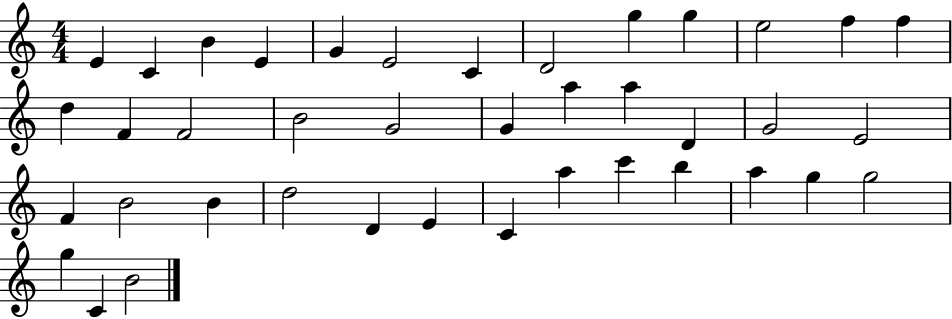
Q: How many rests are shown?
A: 0